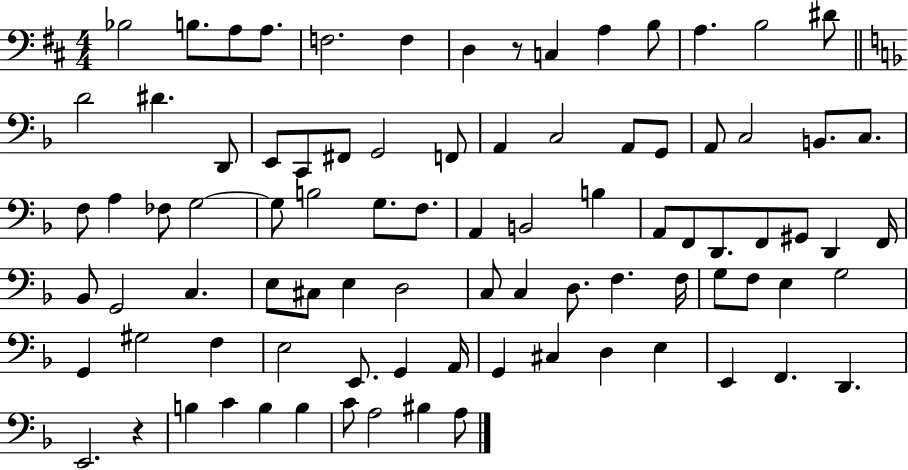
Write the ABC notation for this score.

X:1
T:
M:4/4
L:1/8
K:D clef=bass
_B,4 =B,3/2 A, A,3/2 | =F,6 =F,2 | D,2 z =C,2 A,2 B, | A,3 B,4 ^D ||
K:F clef=bass
D4 ^D3 =D,, | E,, C,, ^F,, G,,4 =F,, | A,,2 C,4 A,, G,, | A,, C,4 =B,,3/2 C,3/2 |
F, A,2 _F, G,4- | G, =B,4 G,3/2 F,3/2 | A,,2 =B,,4 =B,2 | A,, F,, D,,3/2 F,, ^G,, D,,2 F,,/2 |
B,, G,,4 C,3 | E, ^C, E,2 D,4 | C, C,2 D,3/2 F,3 F,/2 | G, F, E,2 G,4 |
G,,2 ^G,4 F,2 | E,4 E,,3/2 G,,2 A,,/2 | G,,2 ^C,2 D,2 E,2 | E,,2 F,,3 D,,3 |
E,,6 z2 | =B,2 C2 =B,2 =B,2 | C A,4 ^B,2 A, |]